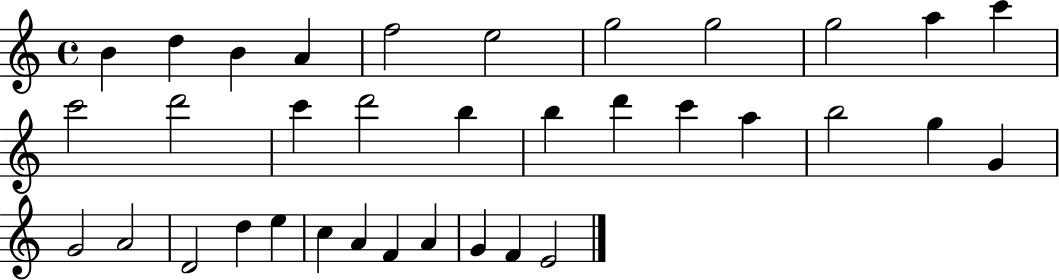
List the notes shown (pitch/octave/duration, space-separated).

B4/q D5/q B4/q A4/q F5/h E5/h G5/h G5/h G5/h A5/q C6/q C6/h D6/h C6/q D6/h B5/q B5/q D6/q C6/q A5/q B5/h G5/q G4/q G4/h A4/h D4/h D5/q E5/q C5/q A4/q F4/q A4/q G4/q F4/q E4/h